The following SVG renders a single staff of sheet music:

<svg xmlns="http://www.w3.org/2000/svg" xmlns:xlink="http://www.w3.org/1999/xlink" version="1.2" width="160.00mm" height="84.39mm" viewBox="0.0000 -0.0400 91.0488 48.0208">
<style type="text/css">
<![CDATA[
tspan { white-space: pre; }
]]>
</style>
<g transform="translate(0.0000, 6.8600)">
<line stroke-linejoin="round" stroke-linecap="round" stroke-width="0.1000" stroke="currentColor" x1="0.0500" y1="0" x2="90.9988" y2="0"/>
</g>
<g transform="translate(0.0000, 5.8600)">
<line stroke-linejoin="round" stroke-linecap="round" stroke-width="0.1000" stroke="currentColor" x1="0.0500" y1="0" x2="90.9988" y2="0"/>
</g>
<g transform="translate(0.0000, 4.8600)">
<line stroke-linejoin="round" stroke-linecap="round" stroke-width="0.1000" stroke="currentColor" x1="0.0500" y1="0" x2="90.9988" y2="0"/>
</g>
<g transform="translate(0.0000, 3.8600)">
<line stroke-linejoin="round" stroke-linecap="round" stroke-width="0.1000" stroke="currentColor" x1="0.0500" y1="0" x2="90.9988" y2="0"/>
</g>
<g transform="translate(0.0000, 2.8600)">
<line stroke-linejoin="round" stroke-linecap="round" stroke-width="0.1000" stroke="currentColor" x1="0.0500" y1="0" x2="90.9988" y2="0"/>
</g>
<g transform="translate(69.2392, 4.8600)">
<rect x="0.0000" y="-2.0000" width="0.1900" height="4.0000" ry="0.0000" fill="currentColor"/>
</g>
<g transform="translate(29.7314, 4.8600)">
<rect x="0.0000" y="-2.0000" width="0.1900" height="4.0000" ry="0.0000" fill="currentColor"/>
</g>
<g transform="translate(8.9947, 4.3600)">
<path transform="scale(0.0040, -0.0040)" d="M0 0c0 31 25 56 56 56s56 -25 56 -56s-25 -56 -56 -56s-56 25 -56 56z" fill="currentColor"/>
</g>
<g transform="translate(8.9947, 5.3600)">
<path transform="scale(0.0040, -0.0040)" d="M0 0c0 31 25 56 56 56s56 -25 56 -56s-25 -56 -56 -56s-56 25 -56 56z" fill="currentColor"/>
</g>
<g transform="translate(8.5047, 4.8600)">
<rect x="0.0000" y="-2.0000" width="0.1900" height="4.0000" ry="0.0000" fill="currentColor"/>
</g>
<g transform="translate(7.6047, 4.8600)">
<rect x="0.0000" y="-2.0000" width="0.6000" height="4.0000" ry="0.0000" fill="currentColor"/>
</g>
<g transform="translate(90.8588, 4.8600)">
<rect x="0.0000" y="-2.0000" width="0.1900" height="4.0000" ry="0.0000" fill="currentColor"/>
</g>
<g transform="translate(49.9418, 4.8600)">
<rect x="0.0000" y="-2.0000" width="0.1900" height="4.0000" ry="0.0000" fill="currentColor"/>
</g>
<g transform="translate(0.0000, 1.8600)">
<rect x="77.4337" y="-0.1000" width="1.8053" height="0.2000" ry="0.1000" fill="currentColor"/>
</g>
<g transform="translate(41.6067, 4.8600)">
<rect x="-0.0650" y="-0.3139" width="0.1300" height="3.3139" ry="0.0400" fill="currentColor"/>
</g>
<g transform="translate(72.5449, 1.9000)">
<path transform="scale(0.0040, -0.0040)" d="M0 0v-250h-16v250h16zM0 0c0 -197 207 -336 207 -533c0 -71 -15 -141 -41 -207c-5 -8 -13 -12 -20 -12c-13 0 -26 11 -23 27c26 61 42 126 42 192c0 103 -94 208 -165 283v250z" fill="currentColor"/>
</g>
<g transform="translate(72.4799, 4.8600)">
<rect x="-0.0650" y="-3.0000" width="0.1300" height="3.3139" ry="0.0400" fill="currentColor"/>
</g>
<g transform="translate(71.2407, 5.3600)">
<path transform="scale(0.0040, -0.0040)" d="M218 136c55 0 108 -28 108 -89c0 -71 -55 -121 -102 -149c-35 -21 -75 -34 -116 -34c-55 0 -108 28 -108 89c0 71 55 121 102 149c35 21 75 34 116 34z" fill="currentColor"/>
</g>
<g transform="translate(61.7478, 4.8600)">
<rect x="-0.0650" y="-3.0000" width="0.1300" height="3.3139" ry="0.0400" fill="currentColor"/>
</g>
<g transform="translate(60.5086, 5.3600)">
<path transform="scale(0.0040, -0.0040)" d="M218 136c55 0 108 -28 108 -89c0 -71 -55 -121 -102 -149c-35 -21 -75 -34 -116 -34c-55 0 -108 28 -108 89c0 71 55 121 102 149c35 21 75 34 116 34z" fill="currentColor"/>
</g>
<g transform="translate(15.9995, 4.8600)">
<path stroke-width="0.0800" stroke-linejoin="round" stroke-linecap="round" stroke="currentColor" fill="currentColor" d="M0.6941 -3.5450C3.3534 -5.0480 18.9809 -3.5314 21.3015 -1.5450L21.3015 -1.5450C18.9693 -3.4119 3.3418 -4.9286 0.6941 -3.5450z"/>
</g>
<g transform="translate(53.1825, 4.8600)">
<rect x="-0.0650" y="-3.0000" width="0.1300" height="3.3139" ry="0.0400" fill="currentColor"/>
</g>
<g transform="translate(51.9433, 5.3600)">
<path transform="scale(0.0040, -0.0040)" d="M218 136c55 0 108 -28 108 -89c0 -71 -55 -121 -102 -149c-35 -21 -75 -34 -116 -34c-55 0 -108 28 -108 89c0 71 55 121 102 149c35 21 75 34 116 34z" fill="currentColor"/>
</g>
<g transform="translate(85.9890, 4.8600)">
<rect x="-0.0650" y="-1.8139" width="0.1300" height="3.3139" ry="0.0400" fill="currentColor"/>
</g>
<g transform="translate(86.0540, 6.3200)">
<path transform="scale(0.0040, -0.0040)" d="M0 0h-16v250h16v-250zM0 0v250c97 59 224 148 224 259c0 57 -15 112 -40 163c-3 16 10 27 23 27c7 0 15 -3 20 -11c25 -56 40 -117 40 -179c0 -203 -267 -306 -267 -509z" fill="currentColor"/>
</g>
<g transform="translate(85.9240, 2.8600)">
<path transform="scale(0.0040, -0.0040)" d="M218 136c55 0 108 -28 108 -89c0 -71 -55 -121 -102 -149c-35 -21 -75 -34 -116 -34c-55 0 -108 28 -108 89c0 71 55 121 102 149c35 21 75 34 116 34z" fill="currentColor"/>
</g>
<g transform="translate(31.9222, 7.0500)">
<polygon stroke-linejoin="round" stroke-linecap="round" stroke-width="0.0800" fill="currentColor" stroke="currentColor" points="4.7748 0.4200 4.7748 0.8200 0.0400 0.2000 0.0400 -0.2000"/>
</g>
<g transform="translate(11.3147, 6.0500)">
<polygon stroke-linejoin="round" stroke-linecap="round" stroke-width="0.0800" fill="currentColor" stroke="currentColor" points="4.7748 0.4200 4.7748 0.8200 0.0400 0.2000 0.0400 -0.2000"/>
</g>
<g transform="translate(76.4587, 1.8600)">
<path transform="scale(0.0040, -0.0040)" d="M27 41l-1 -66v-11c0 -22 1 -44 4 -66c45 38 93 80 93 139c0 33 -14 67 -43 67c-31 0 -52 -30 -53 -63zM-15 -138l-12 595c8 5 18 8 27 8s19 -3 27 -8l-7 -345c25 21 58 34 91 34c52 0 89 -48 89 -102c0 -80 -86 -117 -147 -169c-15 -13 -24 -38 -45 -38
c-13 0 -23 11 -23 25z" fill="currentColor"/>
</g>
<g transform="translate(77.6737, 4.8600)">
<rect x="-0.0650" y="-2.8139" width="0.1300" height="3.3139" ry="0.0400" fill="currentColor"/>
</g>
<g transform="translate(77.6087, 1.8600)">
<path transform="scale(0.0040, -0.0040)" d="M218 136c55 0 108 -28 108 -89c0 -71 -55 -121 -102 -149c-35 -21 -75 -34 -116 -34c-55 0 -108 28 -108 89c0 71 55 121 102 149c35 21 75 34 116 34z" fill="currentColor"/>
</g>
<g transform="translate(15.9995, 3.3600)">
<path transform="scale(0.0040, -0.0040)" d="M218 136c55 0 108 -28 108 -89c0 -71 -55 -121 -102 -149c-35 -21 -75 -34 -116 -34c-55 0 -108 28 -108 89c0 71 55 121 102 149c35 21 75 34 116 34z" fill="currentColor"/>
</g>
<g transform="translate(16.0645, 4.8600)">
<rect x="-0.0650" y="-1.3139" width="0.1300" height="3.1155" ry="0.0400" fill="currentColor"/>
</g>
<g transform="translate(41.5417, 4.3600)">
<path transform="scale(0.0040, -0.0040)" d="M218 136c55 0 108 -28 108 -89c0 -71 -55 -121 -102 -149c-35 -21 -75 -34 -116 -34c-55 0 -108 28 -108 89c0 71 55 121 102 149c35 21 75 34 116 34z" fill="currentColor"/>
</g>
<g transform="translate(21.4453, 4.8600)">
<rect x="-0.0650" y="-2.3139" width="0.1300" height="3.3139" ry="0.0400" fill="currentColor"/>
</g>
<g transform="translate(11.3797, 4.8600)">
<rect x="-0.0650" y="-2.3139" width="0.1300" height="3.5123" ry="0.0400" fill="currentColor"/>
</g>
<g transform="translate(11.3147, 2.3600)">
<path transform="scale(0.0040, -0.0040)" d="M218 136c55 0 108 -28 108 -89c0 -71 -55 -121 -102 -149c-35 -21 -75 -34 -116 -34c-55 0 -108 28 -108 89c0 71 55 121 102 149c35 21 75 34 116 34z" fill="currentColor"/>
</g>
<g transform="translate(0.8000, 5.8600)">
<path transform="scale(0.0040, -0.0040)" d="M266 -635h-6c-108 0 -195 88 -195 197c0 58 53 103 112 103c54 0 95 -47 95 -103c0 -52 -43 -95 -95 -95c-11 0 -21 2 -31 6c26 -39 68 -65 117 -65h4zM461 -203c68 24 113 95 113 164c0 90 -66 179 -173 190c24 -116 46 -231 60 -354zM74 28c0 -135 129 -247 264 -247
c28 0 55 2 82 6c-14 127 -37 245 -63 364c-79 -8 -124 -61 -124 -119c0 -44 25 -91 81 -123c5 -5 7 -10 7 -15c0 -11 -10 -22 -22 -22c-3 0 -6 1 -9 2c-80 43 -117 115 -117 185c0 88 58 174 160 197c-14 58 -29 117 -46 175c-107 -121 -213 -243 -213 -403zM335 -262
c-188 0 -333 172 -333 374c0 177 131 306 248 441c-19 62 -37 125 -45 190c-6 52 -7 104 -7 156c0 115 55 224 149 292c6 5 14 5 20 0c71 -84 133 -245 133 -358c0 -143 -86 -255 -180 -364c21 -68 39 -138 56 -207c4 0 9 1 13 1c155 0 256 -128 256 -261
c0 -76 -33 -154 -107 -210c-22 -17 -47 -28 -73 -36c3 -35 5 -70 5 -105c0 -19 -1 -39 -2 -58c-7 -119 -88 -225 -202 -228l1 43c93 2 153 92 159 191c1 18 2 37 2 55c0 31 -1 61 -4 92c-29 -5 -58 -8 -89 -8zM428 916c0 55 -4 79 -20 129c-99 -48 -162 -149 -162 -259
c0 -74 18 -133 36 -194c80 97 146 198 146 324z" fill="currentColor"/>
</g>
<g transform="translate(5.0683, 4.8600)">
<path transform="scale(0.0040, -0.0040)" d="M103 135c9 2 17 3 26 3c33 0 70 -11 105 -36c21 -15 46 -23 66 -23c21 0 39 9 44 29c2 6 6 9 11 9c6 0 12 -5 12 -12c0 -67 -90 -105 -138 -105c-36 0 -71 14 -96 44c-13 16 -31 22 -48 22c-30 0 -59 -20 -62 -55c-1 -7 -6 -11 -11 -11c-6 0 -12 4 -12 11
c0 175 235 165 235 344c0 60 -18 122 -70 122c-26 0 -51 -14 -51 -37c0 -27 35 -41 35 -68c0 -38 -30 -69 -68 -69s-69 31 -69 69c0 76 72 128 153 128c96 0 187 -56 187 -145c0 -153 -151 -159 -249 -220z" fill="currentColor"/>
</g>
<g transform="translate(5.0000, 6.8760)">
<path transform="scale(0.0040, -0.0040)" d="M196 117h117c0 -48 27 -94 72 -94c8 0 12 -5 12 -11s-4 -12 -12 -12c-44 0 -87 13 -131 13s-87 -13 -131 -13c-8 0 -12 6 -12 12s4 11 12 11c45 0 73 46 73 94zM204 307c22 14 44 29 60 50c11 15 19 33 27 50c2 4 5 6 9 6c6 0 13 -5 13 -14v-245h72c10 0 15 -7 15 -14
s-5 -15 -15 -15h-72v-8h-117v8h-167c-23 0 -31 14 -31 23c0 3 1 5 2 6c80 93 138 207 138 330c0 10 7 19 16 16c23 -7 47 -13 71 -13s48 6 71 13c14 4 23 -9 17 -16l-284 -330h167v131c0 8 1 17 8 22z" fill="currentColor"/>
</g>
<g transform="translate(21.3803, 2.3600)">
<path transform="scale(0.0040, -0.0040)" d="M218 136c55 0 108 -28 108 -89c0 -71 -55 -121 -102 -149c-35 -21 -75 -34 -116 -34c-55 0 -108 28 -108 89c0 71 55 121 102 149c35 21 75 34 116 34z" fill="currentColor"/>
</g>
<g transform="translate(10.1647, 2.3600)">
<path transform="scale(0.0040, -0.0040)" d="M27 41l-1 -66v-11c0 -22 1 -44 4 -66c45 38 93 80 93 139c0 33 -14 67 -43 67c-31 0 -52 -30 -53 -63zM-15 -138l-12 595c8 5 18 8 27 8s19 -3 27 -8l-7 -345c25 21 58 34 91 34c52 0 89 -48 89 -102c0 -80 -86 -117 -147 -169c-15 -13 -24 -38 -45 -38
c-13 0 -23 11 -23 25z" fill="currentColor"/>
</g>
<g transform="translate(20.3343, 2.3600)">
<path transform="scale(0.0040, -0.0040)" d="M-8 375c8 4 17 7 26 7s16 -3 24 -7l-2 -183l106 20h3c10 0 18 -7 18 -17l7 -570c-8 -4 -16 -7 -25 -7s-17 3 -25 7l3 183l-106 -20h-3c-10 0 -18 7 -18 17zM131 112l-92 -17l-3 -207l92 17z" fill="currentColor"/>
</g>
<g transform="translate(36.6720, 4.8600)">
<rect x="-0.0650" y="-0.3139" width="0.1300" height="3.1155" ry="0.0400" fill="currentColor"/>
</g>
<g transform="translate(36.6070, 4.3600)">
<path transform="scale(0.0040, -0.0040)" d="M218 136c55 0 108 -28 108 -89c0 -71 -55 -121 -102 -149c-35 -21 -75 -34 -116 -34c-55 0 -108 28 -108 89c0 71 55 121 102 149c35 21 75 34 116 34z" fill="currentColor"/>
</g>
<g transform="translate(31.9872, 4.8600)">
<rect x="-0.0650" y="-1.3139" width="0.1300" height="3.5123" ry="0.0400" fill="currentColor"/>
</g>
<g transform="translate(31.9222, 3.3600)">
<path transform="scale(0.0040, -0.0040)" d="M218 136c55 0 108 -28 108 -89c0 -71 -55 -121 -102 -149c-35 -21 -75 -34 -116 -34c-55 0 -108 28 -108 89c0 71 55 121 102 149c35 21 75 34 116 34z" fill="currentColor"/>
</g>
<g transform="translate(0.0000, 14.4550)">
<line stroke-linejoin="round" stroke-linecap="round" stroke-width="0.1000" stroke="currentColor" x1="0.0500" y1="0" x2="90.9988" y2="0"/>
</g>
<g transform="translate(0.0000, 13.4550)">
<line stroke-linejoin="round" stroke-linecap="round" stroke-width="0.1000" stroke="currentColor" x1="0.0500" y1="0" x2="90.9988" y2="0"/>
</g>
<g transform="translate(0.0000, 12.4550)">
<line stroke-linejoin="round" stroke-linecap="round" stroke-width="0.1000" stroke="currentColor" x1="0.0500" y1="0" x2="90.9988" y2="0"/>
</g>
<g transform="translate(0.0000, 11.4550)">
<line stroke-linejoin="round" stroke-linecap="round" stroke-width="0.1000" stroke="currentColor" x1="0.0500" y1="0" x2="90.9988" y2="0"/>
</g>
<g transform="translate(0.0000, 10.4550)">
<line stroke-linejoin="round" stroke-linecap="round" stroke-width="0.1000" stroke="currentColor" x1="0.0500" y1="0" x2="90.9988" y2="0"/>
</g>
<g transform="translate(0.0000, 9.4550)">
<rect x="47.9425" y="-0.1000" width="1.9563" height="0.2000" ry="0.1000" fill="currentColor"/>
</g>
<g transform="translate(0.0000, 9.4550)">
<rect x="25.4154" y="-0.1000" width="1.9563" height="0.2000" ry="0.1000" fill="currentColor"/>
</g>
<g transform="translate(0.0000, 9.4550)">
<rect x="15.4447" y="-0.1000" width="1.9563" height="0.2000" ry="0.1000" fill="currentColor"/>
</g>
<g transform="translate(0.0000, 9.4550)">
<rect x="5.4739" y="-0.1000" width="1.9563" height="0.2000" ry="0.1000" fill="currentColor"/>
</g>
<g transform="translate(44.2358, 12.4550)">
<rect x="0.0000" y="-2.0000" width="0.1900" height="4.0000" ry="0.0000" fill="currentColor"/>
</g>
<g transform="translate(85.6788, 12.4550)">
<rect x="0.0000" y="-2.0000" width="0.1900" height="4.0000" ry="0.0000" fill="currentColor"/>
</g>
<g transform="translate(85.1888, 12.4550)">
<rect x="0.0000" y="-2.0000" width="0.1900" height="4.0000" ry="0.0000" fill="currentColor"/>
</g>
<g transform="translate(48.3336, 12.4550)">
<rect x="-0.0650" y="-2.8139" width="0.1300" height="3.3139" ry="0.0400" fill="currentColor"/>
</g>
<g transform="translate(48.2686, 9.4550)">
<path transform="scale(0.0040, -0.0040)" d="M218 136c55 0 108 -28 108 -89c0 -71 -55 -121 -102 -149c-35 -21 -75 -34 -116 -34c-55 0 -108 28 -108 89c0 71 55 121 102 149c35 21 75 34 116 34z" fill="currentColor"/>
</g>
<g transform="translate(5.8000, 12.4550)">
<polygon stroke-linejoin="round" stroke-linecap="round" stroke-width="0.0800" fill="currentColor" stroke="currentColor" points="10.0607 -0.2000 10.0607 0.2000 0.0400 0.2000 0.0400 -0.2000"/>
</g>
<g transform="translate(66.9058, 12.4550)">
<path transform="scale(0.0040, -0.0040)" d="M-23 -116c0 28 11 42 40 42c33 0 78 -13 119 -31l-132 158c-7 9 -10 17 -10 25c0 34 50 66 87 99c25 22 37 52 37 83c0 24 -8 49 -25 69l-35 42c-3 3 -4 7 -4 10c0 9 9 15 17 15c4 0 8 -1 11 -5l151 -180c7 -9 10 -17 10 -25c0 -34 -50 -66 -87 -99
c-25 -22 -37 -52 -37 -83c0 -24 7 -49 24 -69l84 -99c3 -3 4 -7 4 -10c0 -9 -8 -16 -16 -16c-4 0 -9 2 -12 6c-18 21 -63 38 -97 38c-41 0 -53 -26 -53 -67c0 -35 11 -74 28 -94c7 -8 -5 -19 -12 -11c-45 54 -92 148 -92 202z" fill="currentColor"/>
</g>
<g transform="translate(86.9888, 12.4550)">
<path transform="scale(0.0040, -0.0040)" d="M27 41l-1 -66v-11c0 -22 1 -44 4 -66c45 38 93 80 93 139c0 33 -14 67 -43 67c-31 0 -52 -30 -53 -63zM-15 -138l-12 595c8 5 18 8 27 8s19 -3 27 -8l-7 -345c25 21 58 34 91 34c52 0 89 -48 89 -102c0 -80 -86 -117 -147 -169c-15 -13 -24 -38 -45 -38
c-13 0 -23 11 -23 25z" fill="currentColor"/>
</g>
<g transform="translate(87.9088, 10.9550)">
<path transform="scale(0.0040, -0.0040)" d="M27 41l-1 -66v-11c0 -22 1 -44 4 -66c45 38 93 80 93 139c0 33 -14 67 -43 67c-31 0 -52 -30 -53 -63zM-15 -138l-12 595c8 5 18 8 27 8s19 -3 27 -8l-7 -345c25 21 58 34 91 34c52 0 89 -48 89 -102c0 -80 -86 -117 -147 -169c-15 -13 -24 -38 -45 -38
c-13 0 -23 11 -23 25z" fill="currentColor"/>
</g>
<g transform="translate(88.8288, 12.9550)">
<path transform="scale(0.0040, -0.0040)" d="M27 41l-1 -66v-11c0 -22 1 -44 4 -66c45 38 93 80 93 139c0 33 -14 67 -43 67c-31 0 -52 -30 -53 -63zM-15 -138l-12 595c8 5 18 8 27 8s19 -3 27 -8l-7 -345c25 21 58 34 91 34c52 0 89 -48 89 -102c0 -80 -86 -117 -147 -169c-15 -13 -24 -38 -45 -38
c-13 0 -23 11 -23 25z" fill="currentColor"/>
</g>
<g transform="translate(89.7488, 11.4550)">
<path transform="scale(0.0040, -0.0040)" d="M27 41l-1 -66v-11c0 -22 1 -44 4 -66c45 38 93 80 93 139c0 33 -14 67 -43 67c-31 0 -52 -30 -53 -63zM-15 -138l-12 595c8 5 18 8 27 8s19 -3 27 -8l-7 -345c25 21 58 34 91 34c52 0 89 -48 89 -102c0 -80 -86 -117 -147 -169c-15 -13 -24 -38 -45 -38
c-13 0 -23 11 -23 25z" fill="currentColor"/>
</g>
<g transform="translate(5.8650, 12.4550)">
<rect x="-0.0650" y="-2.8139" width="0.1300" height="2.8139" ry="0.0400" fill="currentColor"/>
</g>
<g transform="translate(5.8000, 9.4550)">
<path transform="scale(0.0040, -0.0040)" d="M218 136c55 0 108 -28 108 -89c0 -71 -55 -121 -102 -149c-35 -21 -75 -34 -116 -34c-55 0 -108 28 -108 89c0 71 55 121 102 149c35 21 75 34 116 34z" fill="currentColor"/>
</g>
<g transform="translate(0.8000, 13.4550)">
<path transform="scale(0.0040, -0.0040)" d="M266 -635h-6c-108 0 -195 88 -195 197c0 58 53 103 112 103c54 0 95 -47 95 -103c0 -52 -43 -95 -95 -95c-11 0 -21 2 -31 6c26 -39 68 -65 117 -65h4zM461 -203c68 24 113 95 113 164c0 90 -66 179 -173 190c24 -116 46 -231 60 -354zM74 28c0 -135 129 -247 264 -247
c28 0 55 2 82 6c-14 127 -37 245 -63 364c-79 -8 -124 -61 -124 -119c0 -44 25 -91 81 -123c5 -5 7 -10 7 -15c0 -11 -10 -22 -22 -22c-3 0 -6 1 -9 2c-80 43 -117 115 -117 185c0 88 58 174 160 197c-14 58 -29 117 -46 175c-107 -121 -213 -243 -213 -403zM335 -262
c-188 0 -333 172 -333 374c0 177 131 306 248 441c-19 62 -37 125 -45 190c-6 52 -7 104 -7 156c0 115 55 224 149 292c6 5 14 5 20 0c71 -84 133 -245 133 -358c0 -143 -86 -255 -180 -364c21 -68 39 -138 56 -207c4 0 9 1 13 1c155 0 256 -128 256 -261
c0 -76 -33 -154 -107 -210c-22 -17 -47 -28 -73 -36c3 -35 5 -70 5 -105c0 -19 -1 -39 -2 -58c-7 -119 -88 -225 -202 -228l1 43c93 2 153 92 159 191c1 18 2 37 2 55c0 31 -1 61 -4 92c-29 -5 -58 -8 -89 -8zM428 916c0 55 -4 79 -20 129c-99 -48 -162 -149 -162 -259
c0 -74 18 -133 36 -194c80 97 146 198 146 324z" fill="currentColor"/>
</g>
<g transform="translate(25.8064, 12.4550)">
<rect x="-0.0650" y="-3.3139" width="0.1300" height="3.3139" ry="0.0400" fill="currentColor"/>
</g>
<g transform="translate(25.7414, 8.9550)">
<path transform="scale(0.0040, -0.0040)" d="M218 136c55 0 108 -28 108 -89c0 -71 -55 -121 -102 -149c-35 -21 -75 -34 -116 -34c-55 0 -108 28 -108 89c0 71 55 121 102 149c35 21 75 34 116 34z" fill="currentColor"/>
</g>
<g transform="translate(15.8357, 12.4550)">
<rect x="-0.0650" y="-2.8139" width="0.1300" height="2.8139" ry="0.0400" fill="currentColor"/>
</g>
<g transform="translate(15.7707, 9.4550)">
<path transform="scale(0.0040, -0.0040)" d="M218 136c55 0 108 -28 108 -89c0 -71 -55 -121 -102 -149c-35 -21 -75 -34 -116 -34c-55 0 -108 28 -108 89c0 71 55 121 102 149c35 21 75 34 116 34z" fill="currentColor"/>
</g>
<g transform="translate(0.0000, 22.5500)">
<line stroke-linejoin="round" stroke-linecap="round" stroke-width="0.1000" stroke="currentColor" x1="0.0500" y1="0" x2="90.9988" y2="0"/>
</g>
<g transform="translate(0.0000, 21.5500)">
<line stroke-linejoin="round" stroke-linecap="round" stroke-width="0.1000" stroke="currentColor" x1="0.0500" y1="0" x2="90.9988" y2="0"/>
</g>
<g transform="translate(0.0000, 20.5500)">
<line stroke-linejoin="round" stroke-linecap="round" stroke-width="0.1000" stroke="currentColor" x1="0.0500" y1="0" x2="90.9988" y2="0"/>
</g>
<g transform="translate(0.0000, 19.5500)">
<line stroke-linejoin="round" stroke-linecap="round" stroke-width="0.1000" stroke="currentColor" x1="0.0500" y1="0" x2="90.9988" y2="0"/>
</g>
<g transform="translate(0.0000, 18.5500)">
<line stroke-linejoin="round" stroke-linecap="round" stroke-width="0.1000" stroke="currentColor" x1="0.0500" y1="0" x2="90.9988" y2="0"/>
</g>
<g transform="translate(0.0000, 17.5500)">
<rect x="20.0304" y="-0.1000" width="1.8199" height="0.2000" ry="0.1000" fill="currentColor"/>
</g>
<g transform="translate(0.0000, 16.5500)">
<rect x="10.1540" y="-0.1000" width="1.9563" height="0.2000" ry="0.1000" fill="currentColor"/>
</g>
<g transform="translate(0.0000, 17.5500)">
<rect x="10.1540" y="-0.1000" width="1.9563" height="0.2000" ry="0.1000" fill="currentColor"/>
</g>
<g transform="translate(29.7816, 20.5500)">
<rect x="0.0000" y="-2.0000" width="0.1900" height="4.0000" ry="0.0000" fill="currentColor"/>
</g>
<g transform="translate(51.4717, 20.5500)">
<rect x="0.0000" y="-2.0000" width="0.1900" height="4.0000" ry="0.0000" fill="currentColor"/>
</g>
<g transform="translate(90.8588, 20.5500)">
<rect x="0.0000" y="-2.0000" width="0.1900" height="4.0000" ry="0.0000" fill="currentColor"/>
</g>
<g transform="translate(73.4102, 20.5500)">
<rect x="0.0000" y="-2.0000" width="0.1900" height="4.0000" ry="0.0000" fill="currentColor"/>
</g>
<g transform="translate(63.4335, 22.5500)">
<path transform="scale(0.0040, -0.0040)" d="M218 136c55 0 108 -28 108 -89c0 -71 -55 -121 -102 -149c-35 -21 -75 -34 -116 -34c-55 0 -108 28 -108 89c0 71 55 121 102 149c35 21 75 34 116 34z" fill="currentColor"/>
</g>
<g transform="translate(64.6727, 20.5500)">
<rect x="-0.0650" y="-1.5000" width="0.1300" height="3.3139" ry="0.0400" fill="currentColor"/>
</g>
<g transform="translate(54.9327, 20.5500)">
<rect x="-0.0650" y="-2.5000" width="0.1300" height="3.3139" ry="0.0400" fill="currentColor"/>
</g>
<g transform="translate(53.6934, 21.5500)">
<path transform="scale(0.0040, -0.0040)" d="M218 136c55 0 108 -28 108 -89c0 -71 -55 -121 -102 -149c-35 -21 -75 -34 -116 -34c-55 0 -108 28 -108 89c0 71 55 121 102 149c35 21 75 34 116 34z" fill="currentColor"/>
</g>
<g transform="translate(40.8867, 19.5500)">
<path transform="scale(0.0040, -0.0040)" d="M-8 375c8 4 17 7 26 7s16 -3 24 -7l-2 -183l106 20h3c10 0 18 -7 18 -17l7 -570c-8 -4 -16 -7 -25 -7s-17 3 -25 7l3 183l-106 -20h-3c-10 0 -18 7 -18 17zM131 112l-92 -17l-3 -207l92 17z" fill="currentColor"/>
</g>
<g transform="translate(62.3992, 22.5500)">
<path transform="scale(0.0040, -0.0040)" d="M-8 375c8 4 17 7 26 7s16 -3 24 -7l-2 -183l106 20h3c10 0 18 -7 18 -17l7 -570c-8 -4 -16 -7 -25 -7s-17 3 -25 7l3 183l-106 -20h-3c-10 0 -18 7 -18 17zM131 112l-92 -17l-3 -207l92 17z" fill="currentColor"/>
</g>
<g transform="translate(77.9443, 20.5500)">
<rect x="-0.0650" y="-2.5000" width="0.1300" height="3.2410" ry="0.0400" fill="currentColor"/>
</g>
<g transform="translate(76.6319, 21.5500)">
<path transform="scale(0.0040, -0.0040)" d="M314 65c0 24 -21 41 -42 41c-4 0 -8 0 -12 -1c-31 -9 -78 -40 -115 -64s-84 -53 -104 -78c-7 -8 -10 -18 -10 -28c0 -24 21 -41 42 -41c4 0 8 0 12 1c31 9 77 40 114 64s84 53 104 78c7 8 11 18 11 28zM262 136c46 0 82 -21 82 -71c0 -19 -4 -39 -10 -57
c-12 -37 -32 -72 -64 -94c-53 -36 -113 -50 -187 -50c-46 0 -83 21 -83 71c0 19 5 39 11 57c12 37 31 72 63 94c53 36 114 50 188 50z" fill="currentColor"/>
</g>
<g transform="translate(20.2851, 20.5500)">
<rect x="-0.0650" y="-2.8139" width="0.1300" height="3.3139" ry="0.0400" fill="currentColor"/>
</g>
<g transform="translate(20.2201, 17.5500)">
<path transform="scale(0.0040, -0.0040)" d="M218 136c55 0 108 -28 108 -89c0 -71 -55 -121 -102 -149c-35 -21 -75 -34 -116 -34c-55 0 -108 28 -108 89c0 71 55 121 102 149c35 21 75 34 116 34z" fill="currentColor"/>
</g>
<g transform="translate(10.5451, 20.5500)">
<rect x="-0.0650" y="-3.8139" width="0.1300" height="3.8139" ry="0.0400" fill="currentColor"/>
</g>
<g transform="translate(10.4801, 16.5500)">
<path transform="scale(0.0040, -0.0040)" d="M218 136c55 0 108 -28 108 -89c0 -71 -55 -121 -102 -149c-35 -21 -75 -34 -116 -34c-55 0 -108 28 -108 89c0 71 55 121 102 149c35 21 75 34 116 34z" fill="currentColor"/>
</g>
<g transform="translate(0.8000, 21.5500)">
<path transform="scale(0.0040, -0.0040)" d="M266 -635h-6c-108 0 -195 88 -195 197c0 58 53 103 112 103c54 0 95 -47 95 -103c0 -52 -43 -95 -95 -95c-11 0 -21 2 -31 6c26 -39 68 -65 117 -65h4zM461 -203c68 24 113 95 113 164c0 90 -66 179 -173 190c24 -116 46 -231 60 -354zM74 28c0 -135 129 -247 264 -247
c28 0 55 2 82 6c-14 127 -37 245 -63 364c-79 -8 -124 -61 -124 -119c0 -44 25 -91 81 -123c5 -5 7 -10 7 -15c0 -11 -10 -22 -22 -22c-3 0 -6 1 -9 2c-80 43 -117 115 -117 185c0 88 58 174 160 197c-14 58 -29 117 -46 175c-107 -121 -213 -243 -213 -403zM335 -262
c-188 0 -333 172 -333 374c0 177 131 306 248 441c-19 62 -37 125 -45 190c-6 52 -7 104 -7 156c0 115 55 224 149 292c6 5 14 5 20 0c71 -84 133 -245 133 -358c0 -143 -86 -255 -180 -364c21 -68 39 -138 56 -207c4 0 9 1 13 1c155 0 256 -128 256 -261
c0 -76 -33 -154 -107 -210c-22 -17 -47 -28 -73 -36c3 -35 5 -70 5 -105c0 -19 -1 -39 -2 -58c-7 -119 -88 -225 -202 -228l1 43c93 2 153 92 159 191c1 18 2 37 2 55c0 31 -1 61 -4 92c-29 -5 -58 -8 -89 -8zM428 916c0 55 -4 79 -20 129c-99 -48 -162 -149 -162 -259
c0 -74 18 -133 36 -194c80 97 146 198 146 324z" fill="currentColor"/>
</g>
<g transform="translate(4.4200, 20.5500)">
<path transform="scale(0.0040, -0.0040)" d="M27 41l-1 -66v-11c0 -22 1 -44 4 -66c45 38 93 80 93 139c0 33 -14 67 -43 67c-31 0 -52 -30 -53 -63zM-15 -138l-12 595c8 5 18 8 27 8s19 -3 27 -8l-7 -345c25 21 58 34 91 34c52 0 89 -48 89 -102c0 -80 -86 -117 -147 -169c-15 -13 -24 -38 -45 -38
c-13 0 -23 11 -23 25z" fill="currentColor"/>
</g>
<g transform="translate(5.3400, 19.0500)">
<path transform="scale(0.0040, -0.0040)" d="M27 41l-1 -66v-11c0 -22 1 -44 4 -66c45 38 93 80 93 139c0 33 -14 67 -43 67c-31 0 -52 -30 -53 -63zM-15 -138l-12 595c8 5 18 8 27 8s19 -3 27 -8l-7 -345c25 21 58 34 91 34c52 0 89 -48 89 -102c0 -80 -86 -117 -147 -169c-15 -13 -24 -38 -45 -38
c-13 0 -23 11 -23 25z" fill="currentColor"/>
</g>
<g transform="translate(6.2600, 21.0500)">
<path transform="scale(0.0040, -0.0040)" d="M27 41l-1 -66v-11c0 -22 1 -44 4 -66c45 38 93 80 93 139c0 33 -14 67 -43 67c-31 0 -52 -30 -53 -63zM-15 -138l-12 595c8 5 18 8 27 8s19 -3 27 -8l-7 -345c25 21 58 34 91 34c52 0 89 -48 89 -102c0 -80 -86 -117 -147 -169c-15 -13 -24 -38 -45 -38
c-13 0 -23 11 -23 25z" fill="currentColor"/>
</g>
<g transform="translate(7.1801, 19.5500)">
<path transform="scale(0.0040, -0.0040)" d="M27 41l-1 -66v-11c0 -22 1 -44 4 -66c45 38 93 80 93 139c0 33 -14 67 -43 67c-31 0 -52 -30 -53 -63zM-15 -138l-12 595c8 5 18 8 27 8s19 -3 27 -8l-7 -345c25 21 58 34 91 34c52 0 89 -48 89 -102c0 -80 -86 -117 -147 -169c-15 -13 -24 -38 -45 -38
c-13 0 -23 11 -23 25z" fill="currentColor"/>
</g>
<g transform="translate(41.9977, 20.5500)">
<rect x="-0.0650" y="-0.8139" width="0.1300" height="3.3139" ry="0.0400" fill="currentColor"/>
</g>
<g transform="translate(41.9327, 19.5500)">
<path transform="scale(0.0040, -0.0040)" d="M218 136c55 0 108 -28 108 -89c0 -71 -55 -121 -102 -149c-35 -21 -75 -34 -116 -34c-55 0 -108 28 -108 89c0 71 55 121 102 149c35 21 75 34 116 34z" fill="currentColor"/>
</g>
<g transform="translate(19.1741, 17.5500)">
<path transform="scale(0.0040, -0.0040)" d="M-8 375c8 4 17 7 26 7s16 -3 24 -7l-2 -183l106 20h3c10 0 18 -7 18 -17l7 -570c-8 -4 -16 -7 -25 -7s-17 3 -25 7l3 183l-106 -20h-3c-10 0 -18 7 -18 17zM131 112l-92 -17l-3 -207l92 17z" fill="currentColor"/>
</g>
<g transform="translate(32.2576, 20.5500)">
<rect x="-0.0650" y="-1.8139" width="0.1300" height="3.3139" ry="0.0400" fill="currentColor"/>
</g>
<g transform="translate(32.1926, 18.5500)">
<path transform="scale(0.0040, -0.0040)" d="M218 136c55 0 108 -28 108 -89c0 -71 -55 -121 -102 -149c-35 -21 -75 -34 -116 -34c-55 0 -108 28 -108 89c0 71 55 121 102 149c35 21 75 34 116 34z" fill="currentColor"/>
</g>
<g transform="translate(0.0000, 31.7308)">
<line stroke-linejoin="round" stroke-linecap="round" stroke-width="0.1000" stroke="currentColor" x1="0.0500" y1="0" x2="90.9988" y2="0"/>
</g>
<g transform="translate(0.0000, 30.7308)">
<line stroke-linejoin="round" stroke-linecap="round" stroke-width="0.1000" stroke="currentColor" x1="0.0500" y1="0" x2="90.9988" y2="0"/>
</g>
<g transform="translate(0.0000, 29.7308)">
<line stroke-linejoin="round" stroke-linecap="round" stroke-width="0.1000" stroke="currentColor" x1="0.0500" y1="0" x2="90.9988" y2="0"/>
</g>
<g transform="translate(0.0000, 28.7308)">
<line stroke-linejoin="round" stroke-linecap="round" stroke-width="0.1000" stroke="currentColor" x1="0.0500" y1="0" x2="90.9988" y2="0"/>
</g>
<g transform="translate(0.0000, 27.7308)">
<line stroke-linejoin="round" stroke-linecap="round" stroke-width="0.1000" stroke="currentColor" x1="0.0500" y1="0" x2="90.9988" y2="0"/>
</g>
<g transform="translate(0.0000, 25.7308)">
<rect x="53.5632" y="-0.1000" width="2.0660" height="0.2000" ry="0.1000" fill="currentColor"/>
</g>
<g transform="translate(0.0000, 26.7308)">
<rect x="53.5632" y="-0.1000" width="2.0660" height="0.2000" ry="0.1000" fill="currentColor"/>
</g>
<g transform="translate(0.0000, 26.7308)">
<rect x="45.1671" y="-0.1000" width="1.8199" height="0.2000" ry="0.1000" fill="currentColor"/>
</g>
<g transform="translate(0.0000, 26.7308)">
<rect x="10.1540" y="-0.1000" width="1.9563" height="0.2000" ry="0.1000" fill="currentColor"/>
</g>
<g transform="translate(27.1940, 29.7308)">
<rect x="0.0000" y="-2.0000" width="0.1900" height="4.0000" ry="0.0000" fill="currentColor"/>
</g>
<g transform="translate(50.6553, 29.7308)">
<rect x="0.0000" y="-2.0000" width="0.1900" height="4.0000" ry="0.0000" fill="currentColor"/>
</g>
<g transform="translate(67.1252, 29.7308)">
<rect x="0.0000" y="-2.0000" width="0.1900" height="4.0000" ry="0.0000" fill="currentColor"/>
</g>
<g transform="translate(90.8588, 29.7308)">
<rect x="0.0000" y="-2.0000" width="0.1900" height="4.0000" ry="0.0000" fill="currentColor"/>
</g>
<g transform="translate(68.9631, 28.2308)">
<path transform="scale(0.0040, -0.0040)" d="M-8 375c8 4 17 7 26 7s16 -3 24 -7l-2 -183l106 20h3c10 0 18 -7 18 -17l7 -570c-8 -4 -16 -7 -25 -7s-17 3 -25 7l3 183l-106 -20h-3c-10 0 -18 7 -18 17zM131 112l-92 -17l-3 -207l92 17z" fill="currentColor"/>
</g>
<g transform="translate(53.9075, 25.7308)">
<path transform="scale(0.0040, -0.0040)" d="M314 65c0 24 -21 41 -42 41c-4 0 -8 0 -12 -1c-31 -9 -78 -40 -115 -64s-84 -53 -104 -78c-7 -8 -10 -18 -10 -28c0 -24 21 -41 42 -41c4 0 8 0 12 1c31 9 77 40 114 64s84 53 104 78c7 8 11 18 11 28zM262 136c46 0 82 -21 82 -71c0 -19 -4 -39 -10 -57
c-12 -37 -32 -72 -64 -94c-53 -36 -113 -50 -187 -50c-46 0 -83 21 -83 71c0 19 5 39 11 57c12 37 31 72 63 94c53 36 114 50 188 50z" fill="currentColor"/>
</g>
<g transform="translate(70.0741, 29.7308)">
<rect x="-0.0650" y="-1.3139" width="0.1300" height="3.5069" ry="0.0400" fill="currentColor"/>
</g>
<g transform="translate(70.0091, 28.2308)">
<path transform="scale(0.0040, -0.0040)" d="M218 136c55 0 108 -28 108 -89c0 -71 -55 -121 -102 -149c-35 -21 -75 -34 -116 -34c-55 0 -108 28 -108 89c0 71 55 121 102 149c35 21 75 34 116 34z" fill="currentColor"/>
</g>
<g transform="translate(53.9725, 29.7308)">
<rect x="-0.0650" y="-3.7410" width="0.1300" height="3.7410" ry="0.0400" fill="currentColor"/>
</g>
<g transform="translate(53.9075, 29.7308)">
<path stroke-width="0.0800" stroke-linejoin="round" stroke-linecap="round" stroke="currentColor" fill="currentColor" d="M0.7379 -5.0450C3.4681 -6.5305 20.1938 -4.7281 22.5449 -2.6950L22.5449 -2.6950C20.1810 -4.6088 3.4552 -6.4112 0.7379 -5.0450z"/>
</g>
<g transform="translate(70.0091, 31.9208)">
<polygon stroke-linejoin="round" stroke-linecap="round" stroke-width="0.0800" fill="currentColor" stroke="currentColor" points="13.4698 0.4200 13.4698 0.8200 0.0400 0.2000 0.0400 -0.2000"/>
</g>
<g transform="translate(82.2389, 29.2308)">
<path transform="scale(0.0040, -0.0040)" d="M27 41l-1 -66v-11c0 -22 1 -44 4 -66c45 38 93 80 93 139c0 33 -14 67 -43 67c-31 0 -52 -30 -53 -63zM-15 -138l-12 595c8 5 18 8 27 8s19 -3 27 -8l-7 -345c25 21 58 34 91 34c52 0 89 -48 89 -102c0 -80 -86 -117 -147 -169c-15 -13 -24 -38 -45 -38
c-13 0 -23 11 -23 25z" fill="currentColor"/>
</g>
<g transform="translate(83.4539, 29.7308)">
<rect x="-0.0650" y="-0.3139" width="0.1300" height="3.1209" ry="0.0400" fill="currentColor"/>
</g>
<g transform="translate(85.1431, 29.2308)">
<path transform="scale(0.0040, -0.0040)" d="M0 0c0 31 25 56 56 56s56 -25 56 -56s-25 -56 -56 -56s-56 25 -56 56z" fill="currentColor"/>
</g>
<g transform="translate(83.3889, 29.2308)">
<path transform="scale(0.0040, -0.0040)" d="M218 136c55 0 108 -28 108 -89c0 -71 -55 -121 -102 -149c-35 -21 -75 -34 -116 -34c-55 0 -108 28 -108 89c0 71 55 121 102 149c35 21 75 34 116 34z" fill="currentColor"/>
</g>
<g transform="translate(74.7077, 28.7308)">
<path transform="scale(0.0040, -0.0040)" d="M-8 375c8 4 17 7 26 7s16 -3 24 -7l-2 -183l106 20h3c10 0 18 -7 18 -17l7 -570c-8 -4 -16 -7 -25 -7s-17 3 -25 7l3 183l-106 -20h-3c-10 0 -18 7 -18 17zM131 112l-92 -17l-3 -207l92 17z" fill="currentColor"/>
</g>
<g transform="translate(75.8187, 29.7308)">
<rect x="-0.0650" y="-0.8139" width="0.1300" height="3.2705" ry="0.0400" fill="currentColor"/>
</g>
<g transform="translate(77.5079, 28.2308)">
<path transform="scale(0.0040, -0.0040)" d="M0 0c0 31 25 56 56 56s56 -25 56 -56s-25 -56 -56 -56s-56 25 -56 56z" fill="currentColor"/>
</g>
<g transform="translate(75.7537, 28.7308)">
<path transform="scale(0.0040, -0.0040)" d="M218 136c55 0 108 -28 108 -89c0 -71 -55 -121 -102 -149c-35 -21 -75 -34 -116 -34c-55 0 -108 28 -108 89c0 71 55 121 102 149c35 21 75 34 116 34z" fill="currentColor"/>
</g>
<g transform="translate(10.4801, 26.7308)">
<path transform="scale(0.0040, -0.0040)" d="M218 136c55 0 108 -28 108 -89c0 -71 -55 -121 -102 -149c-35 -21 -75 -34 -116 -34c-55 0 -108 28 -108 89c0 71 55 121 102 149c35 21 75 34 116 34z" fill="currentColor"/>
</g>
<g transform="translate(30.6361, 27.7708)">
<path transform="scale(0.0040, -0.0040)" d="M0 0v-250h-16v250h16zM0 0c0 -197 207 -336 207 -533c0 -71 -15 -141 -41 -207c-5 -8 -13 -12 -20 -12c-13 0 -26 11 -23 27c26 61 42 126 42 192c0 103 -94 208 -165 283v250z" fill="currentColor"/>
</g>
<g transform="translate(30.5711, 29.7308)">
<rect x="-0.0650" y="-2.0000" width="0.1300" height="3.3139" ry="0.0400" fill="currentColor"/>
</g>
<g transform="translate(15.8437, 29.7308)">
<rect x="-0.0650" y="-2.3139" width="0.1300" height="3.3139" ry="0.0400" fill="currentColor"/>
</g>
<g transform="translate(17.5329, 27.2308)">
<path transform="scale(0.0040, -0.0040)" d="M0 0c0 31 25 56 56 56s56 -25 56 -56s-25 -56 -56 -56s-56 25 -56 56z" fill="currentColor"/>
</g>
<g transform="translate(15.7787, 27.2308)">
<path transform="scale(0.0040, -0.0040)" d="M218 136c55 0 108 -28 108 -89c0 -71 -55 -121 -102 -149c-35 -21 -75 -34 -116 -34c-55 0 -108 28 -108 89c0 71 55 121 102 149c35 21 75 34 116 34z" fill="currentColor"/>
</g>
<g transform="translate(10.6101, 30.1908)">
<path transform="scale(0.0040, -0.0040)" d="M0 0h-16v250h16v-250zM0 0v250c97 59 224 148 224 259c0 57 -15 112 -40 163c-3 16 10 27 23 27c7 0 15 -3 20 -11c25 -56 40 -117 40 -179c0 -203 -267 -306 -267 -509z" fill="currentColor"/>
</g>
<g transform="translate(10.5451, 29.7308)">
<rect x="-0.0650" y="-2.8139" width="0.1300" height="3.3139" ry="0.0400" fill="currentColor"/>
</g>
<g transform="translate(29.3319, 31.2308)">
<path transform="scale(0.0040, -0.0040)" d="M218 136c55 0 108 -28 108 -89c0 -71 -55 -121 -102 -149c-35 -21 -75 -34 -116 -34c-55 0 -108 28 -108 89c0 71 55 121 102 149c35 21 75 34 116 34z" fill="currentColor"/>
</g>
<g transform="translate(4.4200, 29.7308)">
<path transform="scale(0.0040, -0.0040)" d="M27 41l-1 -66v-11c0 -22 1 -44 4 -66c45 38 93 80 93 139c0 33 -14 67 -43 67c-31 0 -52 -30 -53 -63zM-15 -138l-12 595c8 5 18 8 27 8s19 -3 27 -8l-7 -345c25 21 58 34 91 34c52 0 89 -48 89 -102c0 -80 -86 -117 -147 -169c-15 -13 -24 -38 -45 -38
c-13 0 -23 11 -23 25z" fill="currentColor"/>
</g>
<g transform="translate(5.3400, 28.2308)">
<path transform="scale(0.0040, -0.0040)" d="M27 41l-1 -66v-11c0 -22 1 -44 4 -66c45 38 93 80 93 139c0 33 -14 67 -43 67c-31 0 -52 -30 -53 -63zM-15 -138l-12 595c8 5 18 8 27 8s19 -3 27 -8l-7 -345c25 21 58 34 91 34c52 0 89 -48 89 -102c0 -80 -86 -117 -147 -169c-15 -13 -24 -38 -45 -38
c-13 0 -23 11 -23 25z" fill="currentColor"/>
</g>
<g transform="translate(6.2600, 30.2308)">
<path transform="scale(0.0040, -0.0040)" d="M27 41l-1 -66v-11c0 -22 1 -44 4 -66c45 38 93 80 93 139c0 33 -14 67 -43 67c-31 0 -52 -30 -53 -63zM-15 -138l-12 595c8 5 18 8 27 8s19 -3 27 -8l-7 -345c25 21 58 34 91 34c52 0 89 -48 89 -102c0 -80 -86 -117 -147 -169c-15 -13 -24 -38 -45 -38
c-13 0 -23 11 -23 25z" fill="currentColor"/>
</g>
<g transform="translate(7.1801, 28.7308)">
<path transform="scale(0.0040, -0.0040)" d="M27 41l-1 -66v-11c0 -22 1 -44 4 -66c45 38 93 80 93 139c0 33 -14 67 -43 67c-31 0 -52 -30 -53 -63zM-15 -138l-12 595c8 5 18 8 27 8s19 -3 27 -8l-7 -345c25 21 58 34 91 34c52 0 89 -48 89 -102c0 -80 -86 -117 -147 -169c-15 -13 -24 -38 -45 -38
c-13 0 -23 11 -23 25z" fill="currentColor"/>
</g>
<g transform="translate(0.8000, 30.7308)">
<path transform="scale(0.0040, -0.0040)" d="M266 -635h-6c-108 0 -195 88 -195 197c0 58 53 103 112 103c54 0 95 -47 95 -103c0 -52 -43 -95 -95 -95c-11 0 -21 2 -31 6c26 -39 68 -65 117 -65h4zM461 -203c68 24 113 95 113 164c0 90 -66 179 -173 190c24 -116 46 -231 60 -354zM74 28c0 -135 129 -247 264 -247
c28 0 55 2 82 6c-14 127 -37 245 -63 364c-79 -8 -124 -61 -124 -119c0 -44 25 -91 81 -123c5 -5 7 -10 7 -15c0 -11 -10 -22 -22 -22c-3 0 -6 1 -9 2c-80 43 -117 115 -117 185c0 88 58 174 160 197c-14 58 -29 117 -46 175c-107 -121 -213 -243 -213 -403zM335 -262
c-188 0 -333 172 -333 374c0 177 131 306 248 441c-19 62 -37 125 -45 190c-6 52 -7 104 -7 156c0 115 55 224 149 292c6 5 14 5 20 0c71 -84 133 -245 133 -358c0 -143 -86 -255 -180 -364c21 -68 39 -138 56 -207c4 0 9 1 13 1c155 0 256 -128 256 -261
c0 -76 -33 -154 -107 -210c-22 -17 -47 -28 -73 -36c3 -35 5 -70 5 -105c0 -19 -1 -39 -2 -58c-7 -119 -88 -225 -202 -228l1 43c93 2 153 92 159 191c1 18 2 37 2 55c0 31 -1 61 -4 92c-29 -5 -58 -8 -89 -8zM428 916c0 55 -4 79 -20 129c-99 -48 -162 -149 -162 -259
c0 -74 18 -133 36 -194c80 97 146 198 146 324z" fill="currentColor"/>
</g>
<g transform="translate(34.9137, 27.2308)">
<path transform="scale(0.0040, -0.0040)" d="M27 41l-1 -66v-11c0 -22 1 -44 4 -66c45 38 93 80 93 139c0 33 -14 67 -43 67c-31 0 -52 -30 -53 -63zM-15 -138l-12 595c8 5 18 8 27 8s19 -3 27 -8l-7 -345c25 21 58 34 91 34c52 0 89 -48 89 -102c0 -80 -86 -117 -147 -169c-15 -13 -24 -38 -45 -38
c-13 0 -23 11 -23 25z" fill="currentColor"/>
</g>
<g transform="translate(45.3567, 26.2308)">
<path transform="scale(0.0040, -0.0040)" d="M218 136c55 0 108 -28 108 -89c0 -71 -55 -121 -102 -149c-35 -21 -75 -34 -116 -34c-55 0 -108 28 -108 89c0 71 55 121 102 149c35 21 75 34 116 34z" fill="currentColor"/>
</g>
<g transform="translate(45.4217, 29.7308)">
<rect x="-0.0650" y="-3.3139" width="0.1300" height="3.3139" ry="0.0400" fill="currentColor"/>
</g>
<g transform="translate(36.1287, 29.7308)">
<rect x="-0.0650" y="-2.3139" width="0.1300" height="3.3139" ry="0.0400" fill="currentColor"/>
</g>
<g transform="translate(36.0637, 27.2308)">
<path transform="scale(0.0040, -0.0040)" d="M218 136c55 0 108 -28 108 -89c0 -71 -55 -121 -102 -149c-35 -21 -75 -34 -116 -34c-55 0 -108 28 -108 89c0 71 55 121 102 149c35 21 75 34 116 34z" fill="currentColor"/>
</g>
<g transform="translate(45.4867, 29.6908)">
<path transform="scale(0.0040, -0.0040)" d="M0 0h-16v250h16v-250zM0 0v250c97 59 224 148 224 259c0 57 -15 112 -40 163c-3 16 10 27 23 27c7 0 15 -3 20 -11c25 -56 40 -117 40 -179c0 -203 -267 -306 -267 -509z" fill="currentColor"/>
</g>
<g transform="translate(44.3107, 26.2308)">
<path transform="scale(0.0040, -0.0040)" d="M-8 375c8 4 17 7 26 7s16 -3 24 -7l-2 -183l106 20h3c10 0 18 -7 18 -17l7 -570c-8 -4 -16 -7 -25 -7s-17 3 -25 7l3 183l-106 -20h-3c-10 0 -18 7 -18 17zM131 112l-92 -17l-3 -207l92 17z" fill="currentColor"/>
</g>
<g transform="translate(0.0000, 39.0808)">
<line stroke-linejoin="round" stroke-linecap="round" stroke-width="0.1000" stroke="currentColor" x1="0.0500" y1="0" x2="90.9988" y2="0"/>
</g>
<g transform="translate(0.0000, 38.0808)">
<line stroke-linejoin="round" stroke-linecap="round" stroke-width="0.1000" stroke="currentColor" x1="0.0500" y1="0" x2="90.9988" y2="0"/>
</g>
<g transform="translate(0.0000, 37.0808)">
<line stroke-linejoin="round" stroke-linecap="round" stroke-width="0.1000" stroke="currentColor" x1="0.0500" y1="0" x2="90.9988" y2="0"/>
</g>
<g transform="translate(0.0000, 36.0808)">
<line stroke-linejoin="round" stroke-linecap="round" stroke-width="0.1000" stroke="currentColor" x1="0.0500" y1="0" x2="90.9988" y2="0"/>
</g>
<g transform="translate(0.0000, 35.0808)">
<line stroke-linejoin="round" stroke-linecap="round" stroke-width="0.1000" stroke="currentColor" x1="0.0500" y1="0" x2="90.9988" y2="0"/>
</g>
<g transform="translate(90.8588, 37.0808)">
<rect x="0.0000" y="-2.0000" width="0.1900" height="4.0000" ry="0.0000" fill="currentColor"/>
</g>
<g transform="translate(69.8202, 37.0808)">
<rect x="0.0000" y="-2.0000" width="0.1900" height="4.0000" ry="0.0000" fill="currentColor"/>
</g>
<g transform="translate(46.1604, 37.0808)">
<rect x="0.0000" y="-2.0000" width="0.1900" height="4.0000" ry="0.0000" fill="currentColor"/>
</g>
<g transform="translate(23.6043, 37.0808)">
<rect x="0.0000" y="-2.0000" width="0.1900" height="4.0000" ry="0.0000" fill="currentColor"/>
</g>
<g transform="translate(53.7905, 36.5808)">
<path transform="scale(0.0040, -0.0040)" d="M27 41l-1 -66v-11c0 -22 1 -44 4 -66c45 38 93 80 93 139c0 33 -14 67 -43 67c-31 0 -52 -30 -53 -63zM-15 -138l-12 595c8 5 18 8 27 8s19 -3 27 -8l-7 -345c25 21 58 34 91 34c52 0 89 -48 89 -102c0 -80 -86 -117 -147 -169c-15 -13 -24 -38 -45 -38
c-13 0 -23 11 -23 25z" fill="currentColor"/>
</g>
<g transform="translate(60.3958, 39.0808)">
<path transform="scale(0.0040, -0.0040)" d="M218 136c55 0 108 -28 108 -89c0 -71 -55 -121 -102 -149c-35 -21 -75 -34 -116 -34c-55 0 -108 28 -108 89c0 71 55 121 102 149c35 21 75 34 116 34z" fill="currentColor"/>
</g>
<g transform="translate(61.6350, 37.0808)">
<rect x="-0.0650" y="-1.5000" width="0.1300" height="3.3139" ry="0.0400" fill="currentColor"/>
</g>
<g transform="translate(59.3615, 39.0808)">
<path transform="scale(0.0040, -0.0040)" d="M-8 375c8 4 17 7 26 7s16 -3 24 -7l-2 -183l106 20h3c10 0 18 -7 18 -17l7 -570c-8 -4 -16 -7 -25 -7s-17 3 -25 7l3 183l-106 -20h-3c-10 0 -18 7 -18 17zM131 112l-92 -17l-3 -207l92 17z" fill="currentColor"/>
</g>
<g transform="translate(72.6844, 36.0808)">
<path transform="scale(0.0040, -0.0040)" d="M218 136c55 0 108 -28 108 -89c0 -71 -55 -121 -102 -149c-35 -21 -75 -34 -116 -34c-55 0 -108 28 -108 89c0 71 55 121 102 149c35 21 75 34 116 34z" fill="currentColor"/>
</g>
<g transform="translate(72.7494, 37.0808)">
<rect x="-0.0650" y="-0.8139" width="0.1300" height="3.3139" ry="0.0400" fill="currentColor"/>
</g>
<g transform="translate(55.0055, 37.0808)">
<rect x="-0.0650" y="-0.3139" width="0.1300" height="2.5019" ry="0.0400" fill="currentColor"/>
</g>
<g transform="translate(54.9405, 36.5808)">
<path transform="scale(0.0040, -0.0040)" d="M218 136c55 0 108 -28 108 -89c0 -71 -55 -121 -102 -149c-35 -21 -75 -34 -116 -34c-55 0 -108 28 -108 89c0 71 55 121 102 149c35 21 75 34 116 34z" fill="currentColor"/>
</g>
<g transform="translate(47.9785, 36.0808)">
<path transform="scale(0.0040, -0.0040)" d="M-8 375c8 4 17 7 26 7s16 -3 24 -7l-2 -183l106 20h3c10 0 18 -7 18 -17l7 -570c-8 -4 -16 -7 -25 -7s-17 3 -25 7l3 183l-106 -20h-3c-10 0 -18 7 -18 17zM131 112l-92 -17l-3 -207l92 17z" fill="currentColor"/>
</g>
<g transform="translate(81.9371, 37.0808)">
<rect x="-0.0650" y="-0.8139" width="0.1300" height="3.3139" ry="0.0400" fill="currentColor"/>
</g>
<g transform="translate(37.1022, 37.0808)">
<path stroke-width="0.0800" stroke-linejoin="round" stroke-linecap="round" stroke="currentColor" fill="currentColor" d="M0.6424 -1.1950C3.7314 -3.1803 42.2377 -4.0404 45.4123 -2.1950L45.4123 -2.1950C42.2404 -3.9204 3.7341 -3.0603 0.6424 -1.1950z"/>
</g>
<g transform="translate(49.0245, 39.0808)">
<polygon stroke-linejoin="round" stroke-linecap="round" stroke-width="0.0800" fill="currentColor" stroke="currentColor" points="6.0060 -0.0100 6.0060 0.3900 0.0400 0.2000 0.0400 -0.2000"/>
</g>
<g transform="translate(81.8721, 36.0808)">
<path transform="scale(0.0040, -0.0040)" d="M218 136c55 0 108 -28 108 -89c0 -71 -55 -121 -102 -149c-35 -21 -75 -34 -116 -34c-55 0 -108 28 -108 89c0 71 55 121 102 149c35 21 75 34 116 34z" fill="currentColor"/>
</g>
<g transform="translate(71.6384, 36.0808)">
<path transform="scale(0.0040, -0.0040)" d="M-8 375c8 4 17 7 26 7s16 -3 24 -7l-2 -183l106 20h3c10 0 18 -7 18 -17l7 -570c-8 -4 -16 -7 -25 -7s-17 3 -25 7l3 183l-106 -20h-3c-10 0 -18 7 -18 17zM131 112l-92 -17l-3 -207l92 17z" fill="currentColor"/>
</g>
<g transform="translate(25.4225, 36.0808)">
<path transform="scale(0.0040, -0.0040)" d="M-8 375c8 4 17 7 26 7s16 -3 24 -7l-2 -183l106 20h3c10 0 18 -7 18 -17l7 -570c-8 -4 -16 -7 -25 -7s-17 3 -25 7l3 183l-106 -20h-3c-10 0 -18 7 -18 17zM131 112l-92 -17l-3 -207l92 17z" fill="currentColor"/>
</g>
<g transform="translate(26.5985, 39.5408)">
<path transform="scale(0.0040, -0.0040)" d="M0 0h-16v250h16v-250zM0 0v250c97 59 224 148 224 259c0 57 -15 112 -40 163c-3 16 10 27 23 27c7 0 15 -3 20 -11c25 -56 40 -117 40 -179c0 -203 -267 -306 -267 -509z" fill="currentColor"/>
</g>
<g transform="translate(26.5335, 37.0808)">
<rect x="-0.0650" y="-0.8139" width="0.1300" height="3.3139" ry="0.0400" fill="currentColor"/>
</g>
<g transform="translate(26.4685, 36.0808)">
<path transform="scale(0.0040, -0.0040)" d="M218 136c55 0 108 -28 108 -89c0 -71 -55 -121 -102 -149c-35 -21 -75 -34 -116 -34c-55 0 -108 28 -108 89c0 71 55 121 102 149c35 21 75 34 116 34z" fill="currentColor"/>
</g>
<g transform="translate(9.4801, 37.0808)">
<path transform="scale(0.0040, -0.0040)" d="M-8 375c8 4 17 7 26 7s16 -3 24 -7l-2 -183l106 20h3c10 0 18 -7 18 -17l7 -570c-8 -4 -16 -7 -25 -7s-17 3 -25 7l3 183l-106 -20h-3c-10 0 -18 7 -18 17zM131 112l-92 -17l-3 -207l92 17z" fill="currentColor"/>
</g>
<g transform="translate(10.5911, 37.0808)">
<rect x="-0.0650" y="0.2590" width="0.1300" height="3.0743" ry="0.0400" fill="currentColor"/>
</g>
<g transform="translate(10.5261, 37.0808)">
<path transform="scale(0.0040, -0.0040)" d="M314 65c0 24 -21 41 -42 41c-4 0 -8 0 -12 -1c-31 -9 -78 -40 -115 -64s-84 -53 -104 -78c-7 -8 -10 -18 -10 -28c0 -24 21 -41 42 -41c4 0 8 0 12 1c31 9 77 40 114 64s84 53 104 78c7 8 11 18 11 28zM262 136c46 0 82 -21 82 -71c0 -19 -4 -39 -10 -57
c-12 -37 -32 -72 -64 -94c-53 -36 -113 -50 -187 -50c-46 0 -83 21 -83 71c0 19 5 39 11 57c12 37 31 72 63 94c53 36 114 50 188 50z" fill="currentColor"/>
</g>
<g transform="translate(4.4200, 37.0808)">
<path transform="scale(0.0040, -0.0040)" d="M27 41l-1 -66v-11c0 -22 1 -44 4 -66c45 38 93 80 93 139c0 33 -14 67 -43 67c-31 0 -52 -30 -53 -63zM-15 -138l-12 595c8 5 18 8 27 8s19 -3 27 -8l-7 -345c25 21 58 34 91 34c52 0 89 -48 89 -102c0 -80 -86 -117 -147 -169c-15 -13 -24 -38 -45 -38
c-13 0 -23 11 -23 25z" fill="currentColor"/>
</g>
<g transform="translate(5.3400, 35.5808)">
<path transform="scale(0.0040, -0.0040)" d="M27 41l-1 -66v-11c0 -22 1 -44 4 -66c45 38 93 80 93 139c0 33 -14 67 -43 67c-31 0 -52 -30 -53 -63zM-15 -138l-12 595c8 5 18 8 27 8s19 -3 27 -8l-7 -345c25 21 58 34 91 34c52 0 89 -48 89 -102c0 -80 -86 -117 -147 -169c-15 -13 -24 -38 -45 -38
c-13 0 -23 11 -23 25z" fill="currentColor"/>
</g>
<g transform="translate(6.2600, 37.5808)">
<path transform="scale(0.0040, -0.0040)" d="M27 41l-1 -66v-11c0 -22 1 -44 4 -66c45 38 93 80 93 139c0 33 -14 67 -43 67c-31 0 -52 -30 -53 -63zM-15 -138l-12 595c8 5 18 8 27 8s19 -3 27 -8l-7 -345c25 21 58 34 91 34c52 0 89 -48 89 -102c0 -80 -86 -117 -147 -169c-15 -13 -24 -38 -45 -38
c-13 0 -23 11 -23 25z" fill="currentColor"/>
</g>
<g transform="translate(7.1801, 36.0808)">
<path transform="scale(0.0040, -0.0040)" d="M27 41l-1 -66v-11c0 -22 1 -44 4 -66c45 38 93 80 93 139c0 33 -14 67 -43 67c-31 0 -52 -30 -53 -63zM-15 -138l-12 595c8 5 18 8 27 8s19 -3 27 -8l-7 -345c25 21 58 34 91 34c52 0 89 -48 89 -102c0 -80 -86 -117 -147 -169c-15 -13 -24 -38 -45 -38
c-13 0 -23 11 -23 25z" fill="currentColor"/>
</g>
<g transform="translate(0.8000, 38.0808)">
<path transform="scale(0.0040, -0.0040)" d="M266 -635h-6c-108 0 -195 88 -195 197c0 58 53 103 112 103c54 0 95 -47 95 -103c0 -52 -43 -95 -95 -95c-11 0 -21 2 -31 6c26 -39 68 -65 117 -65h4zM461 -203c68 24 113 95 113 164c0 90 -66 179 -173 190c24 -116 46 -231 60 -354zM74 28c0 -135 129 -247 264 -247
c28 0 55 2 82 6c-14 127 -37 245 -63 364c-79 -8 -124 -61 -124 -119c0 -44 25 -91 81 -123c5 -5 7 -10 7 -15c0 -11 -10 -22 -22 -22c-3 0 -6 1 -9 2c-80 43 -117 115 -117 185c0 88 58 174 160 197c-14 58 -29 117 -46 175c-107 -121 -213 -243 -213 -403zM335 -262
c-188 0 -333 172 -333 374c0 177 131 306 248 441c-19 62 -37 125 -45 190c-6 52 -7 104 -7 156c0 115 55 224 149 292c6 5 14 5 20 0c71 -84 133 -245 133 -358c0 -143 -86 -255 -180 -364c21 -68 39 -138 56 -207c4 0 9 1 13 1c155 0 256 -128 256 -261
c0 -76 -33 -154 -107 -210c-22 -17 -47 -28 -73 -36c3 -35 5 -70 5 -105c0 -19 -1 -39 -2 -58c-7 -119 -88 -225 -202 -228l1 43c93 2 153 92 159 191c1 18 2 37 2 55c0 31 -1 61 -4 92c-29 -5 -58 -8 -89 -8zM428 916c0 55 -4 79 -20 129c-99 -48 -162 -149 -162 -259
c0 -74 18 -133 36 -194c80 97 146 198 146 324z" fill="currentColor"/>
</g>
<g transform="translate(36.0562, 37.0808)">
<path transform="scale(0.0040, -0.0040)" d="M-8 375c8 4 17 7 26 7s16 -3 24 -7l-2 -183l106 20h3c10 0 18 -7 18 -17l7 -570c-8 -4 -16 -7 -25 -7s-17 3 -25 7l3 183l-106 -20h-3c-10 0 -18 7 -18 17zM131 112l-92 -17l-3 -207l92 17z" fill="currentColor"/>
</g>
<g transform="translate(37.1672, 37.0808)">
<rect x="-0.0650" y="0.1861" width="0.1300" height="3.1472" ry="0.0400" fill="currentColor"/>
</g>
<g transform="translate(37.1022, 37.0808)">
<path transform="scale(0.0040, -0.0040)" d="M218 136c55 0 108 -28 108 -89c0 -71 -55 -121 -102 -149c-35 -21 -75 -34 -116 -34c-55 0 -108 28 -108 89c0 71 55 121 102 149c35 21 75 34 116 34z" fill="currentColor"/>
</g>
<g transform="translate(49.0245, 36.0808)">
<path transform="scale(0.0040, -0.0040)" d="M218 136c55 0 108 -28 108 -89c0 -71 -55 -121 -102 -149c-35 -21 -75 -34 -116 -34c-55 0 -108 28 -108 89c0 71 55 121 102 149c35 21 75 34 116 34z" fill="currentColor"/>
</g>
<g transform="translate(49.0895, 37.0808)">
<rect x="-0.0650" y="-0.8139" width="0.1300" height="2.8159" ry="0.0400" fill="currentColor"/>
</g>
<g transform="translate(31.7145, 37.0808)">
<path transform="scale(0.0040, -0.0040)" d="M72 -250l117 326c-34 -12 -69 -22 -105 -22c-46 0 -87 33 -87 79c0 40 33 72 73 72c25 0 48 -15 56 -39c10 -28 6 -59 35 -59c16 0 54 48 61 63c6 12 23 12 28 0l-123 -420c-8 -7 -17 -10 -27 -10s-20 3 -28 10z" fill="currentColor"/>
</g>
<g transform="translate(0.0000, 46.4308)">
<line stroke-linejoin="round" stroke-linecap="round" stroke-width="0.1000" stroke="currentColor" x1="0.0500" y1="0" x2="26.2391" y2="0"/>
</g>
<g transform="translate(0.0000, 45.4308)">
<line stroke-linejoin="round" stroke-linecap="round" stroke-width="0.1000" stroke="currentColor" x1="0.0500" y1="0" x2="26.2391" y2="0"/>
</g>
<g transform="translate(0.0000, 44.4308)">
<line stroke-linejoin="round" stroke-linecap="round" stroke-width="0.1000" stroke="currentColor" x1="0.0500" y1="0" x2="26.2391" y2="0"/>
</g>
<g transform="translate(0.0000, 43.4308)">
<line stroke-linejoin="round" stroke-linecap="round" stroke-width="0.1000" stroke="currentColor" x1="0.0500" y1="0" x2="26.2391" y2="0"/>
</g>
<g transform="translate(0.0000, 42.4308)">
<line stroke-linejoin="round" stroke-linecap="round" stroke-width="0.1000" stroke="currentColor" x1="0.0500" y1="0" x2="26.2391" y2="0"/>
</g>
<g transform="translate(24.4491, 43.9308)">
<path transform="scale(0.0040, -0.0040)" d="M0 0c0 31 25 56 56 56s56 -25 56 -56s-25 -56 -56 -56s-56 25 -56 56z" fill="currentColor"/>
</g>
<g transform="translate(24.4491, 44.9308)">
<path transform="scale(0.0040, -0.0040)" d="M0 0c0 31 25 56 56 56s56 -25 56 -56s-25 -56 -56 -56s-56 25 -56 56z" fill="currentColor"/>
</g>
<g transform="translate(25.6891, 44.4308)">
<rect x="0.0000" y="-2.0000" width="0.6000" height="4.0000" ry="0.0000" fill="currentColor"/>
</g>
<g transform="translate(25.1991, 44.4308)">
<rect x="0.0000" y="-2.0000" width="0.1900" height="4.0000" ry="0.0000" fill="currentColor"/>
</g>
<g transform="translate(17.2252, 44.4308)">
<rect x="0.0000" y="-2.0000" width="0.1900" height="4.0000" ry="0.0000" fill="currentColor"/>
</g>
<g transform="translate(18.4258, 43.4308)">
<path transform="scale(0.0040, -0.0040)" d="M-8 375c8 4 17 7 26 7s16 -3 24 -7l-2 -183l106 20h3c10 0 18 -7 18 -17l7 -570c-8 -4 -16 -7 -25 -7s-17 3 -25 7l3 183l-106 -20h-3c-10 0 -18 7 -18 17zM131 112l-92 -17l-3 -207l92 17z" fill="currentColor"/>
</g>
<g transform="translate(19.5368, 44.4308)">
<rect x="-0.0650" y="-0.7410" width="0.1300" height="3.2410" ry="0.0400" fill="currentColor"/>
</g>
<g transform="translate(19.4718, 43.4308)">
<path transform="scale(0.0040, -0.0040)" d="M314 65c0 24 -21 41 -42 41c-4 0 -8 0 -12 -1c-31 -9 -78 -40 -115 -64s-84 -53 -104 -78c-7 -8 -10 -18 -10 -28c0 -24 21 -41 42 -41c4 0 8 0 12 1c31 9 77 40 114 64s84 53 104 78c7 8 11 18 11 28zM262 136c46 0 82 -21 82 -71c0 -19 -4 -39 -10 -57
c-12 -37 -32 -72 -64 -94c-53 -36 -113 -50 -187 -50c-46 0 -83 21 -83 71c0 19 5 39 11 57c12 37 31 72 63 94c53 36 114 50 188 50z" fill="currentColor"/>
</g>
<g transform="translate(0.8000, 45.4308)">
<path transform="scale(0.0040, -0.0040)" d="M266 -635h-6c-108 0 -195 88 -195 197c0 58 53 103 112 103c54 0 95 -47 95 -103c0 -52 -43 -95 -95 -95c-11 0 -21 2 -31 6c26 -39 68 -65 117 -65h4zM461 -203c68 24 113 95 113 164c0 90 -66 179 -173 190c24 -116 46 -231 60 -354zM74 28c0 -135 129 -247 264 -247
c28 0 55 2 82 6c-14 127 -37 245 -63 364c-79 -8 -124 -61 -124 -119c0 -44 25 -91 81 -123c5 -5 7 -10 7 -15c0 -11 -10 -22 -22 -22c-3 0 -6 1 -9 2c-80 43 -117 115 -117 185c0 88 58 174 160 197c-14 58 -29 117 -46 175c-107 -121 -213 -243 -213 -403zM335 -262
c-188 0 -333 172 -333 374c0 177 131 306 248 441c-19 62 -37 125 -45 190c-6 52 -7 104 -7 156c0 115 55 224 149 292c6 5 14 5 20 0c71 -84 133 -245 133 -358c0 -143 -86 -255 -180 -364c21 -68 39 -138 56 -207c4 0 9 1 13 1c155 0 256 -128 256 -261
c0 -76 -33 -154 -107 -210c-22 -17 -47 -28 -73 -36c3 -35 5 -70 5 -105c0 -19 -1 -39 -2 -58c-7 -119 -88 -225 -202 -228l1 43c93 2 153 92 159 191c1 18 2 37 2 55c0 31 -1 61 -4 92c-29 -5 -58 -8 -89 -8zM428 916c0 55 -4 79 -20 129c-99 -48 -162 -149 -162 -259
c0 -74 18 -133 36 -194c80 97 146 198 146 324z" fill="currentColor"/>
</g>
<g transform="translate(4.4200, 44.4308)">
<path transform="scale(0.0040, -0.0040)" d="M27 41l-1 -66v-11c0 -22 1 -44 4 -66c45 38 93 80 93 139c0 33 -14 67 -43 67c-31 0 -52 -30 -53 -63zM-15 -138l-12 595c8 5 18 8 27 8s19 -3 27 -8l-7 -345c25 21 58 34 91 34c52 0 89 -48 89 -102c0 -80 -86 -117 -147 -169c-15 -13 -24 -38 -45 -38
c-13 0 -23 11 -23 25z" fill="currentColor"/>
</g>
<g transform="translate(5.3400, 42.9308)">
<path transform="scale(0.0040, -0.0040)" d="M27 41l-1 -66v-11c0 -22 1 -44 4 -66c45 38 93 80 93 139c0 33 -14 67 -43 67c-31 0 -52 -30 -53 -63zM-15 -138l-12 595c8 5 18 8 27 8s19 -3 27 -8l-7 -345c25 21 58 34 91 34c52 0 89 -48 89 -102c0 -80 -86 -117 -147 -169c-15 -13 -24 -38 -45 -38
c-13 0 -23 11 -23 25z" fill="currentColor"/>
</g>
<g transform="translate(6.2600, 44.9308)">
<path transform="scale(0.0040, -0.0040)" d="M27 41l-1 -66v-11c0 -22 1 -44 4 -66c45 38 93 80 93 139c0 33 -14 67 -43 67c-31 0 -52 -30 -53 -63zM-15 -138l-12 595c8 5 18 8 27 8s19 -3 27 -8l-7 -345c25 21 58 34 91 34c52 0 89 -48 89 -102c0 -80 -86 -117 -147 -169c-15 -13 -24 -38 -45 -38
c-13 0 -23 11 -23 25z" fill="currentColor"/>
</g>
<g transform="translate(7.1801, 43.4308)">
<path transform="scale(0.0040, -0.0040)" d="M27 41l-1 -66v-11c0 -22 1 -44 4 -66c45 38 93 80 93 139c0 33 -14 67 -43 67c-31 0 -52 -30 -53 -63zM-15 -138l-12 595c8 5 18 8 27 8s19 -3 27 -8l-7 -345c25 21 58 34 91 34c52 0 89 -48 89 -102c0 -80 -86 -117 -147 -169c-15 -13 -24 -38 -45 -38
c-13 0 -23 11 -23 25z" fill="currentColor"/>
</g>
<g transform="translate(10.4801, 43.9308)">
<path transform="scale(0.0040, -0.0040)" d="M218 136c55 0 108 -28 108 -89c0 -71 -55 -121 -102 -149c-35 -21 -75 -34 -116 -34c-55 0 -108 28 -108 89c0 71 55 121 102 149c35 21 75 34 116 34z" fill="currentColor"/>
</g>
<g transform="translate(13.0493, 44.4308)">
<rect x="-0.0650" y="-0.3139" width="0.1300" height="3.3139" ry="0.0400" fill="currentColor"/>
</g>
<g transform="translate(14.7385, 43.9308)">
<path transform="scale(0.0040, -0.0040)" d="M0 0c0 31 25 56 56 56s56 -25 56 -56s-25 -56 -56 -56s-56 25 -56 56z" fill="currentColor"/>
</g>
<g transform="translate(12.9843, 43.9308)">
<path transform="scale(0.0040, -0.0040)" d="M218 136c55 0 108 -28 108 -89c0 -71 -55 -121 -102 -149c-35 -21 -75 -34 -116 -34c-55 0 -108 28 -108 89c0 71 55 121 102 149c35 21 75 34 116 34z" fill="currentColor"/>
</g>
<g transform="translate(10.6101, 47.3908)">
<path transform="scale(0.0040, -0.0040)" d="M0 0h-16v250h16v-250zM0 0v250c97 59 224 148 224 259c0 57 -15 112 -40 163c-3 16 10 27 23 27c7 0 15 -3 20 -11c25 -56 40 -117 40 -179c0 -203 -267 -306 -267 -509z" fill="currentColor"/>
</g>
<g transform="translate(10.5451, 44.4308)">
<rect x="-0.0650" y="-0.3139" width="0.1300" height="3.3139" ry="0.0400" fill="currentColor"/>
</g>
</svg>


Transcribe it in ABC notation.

X:1
T:
M:2/4
L:1/8
K:C
|: _g (e =g2 | e c) c2 | A2 A2 | A _a2 f |
a a b2 | a2 z2 ||
K:Ab
c'2 =a2 | f2 =d2 | G2 =E2 | G4 |
a g3 | F _g2 =b | (c'4 | =e =d3/2) _c3/2 |
=B4 | =d z (=B2 | =d _c =E2 | =d2 =d2) |
c c3 | =d4 :|